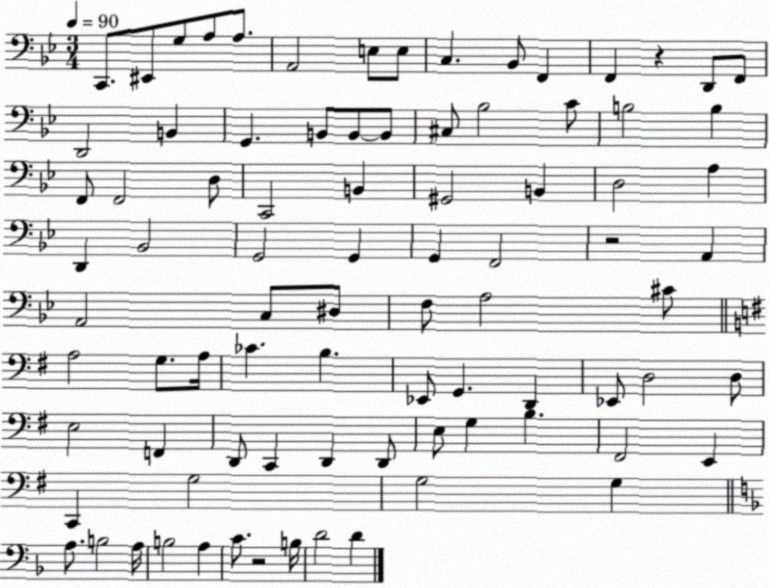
X:1
T:
M:3/4
L:1/8
Q:1/4=90
K:Bb clef=bass
C,,3/2 ^E,, G, A, A,3/2 | A,,4 =E, =E, | C,3 B,, F,,2 | F,,2 z2 D,, F,, |
D,,4 =B,,2 | G,,3 =B,, =B,,- =B,, | ^C, B,4 =C | =B,4 =B,2 |
F,, F,,4 D, | C,,4 =B,,2 | ^G,,4 =B,,2 | D,4 A,2 |
D,,2 B,,4 | G,,4 G,,2 | G,,2 F,,4 | z4 A,,2 |
A,,4 C, ^D, | F, A,4 ^C ||
K:Em clef=bass
A,4 G,3/2 A,/2 | _C3 B,3 | _E,, G,,3 D,,2 | _E,, D,4 D, |
E,4 =F,,2 | D,, C,,2 D,,2 D,, | E, G,2 B,3 | F,,4 E,,2 |
C,,2 G,4 | G,4 G,2 ||
K:Dm clef=bass
A,3/2 =B,4 A,/2 | =B,4 A,2 | C3/2 z4 =B,/2 | D4 D2 |]